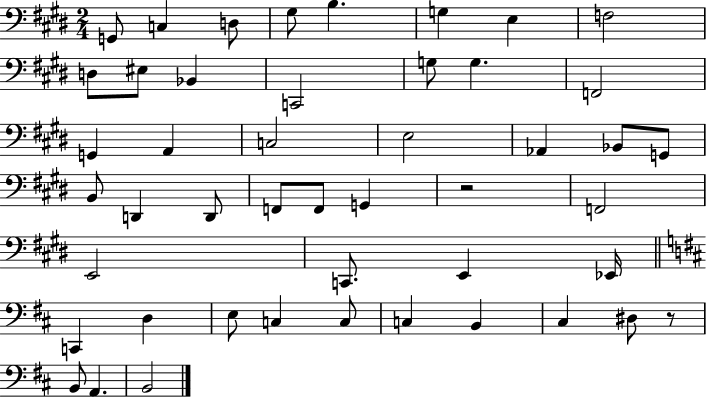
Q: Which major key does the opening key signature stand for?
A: E major